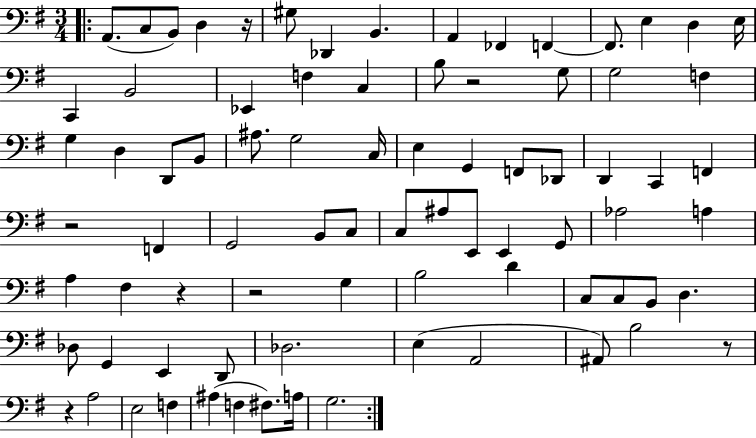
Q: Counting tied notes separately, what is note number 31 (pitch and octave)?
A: E3